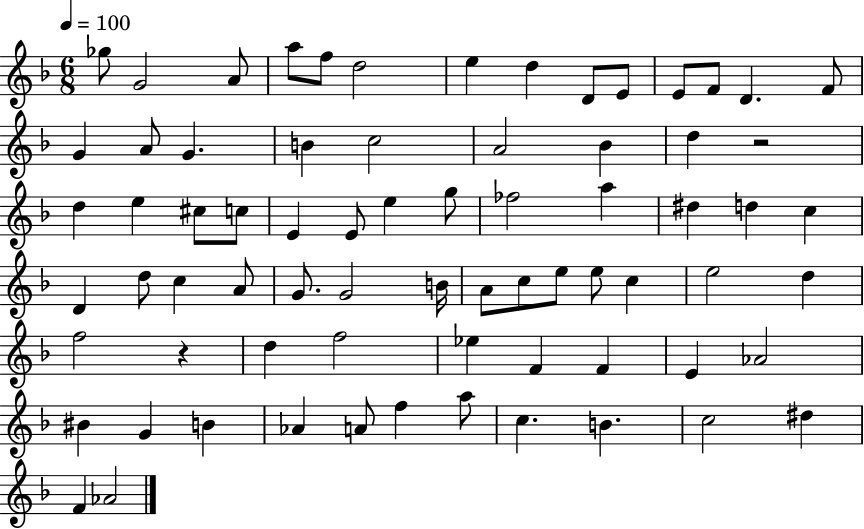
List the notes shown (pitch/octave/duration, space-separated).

Gb5/e G4/h A4/e A5/e F5/e D5/h E5/q D5/q D4/e E4/e E4/e F4/e D4/q. F4/e G4/q A4/e G4/q. B4/q C5/h A4/h Bb4/q D5/q R/h D5/q E5/q C#5/e C5/e E4/q E4/e E5/q G5/e Fb5/h A5/q D#5/q D5/q C5/q D4/q D5/e C5/q A4/e G4/e. G4/h B4/s A4/e C5/e E5/e E5/e C5/q E5/h D5/q F5/h R/q D5/q F5/h Eb5/q F4/q F4/q E4/q Ab4/h B#4/q G4/q B4/q Ab4/q A4/e F5/q A5/e C5/q. B4/q. C5/h D#5/q F4/q Ab4/h